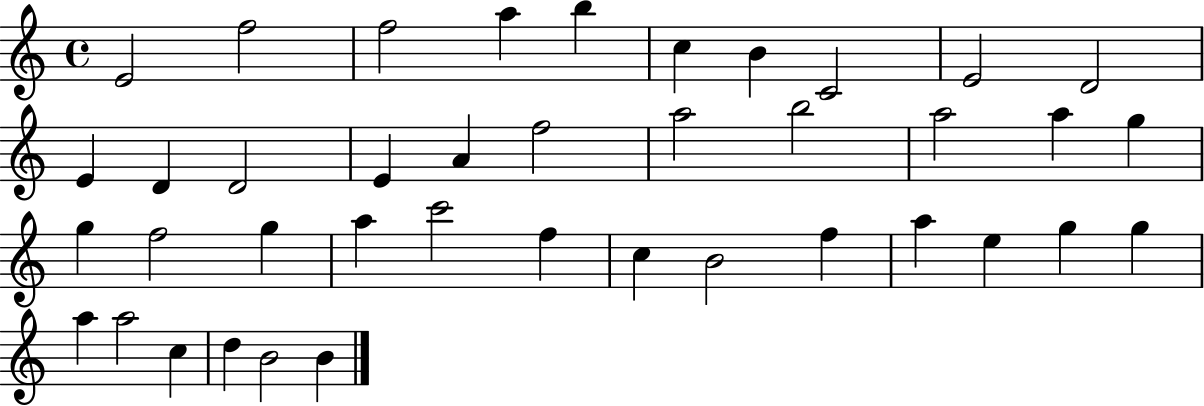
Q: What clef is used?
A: treble